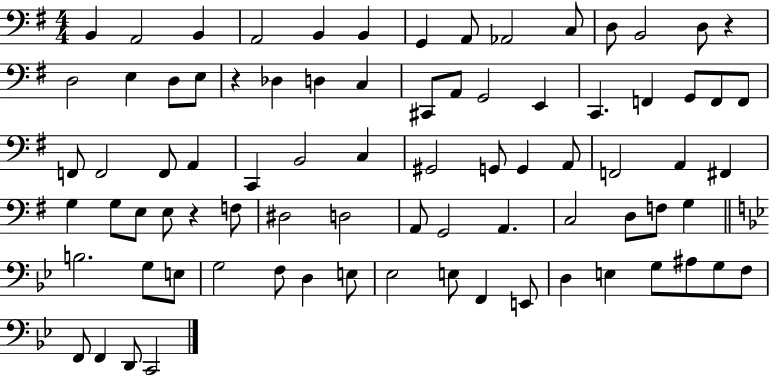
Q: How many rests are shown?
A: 3